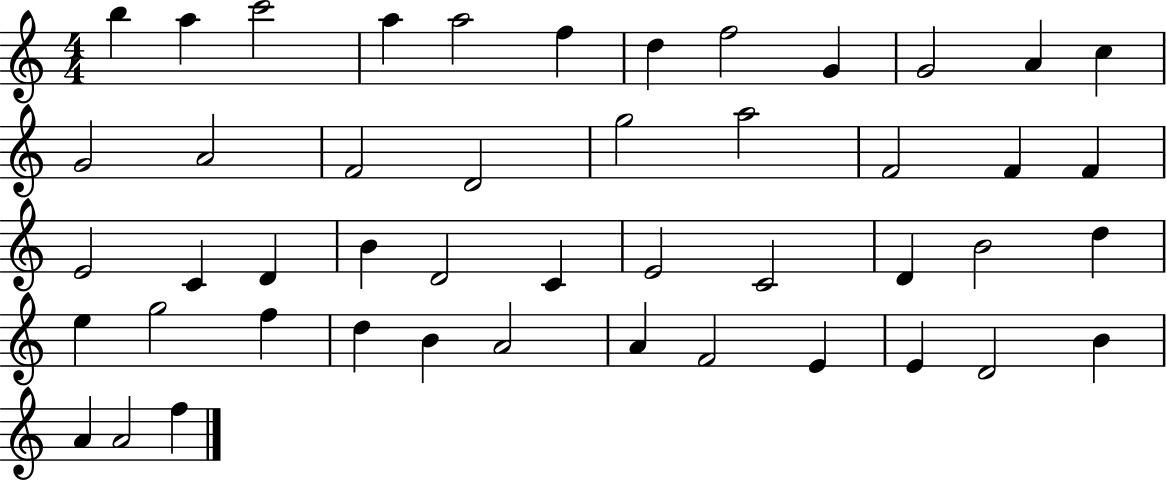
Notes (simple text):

B5/q A5/q C6/h A5/q A5/h F5/q D5/q F5/h G4/q G4/h A4/q C5/q G4/h A4/h F4/h D4/h G5/h A5/h F4/h F4/q F4/q E4/h C4/q D4/q B4/q D4/h C4/q E4/h C4/h D4/q B4/h D5/q E5/q G5/h F5/q D5/q B4/q A4/h A4/q F4/h E4/q E4/q D4/h B4/q A4/q A4/h F5/q